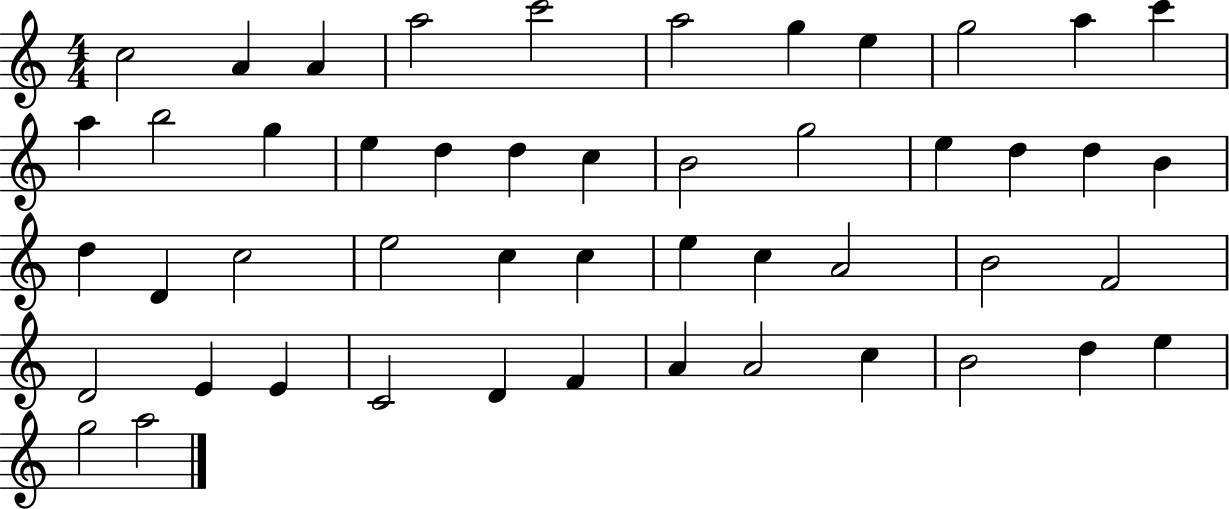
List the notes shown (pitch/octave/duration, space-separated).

C5/h A4/q A4/q A5/h C6/h A5/h G5/q E5/q G5/h A5/q C6/q A5/q B5/h G5/q E5/q D5/q D5/q C5/q B4/h G5/h E5/q D5/q D5/q B4/q D5/q D4/q C5/h E5/h C5/q C5/q E5/q C5/q A4/h B4/h F4/h D4/h E4/q E4/q C4/h D4/q F4/q A4/q A4/h C5/q B4/h D5/q E5/q G5/h A5/h